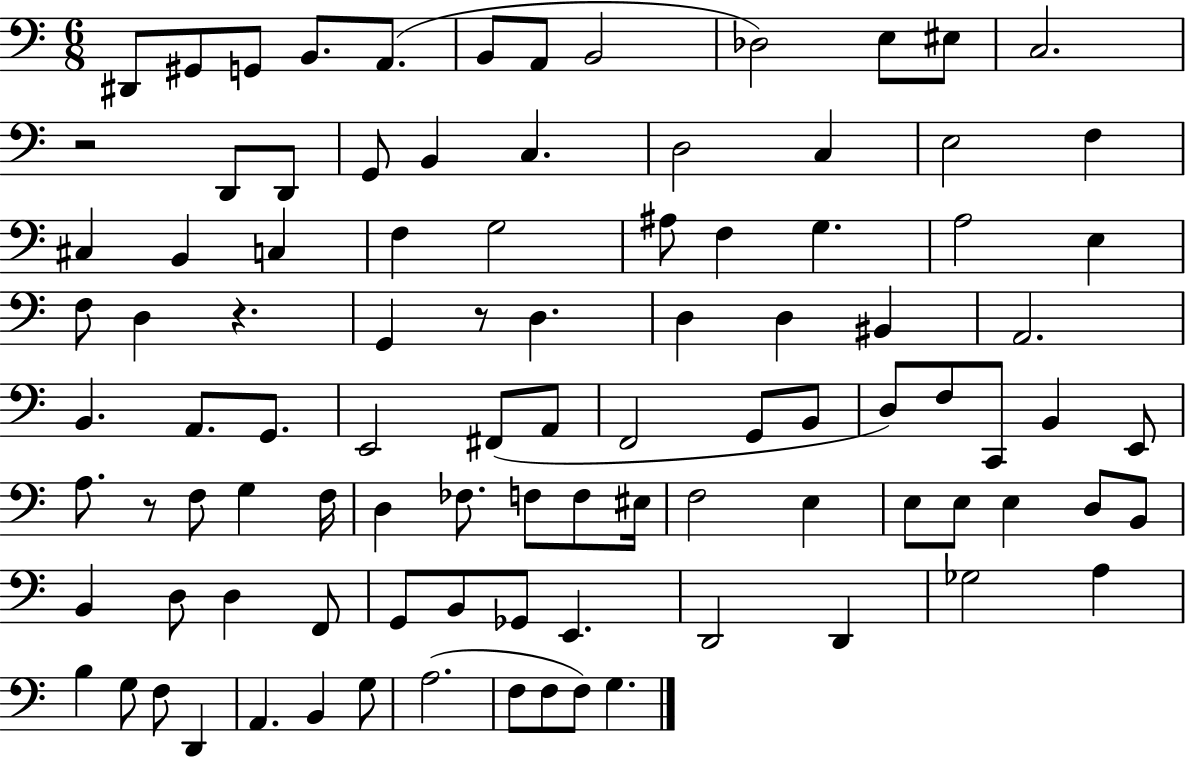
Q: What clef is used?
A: bass